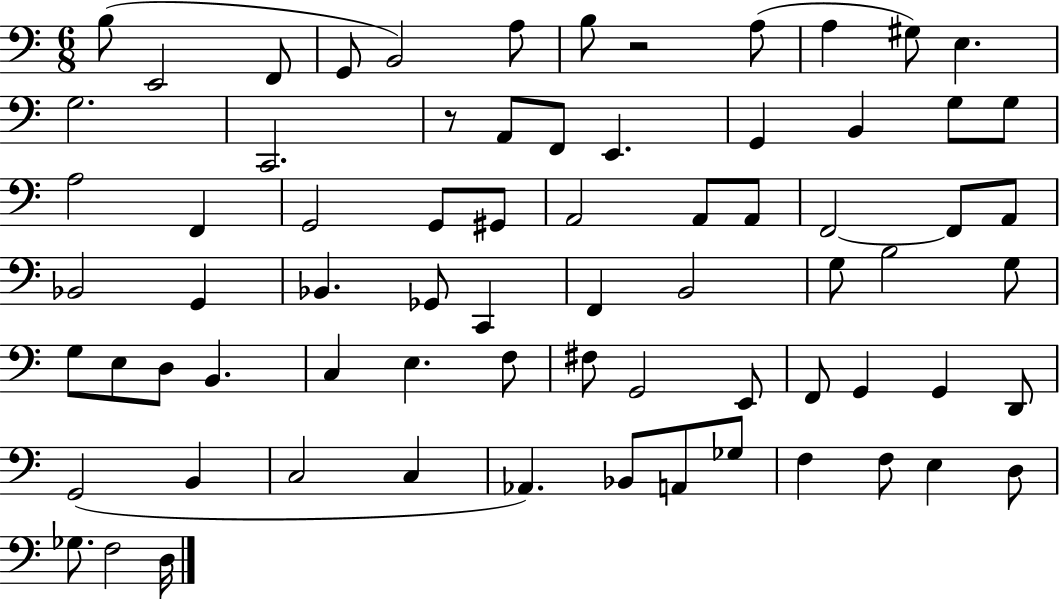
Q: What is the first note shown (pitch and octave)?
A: B3